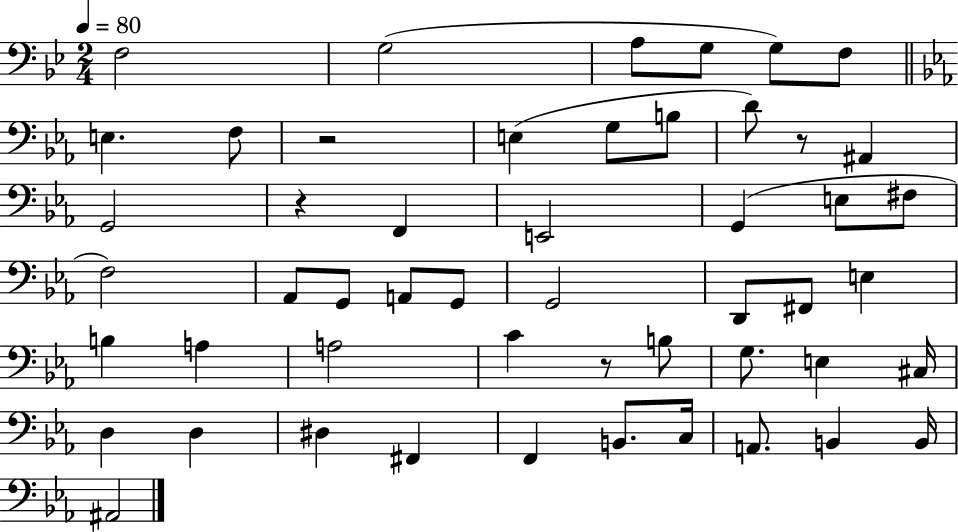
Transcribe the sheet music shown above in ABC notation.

X:1
T:
M:2/4
L:1/8
Q:1/4=80
K:Bb clef=bass
F,4 | (G,4 | A, G, G,) F, ||
K:Eb clef=bass
=E,3 F, | z4 | (=E,2 G, =B, | D) z ^A,,2 |
G,,4 | z2 F,,2 | =E,,4 | (G,,2 =E, ^F, |
F,4) | A,, G,, =A,, G,, | G,,4 | D,, ^F,, =E,2 |
=B,2 =A,2 | =A,4 | C2 z =B, | G,3/2 =E,2 ^C,/2 |
D,2 D,2 | ^D,2 ^F,,2 | F,,2 =B,,3/2 C,/2 | =A,,3/2 =B,,2 =B,,/2 |
^A,,4 |]